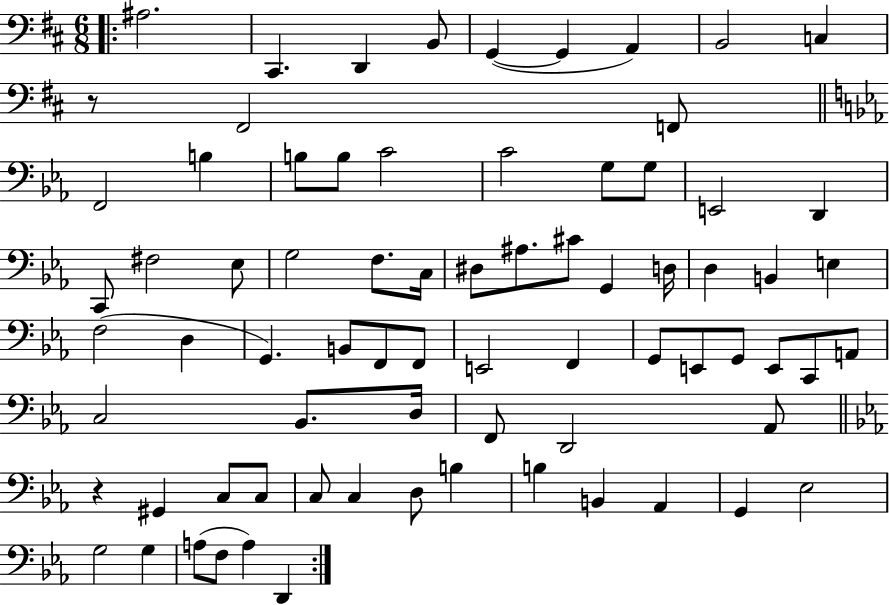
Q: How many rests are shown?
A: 2